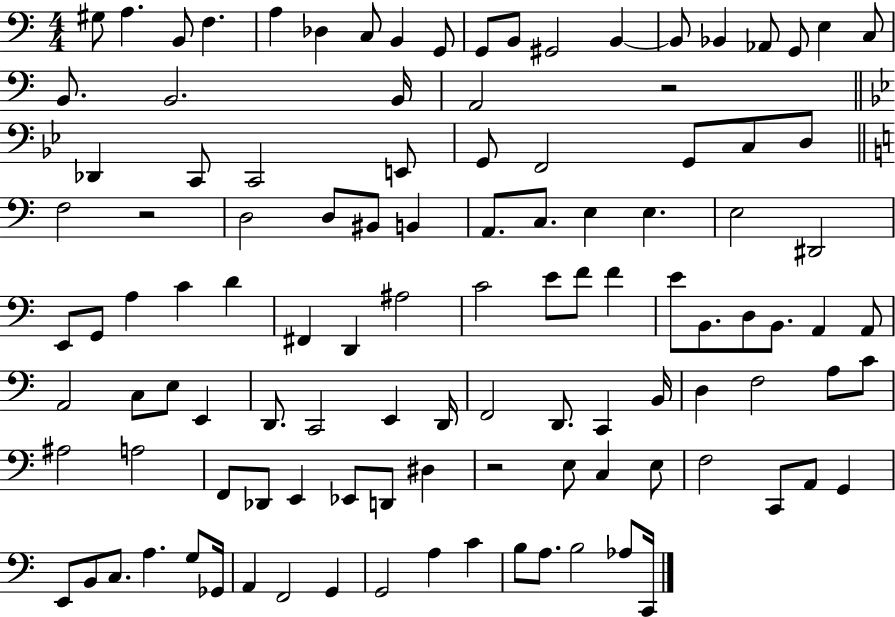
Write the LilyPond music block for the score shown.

{
  \clef bass
  \numericTimeSignature
  \time 4/4
  \key c \major
  gis8 a4. b,8 f4. | a4 des4 c8 b,4 g,8 | g,8 b,8 gis,2 b,4~ | b,8 bes,4 aes,8 g,8 e4 c8 | \break b,8. b,2. b,16 | a,2 r2 | \bar "||" \break \key g \minor des,4 c,8 c,2 e,8 | g,8 f,2 g,8 c8 d8 | \bar "||" \break \key c \major f2 r2 | d2 d8 bis,8 b,4 | a,8. c8. e4 e4. | e2 dis,2 | \break e,8 g,8 a4 c'4 d'4 | fis,4 d,4 ais2 | c'2 e'8 f'8 f'4 | e'8 b,8. d8 b,8. a,4 a,8 | \break a,2 c8 e8 e,4 | d,8. c,2 e,4 d,16 | f,2 d,8. c,4 b,16 | d4 f2 a8 c'8 | \break ais2 a2 | f,8 des,8 e,4 ees,8 d,8 dis4 | r2 e8 c4 e8 | f2 c,8 a,8 g,4 | \break e,8 b,8 c8. a4. g8 ges,16 | a,4 f,2 g,4 | g,2 a4 c'4 | b8 a8. b2 aes8 c,16 | \break \bar "|."
}